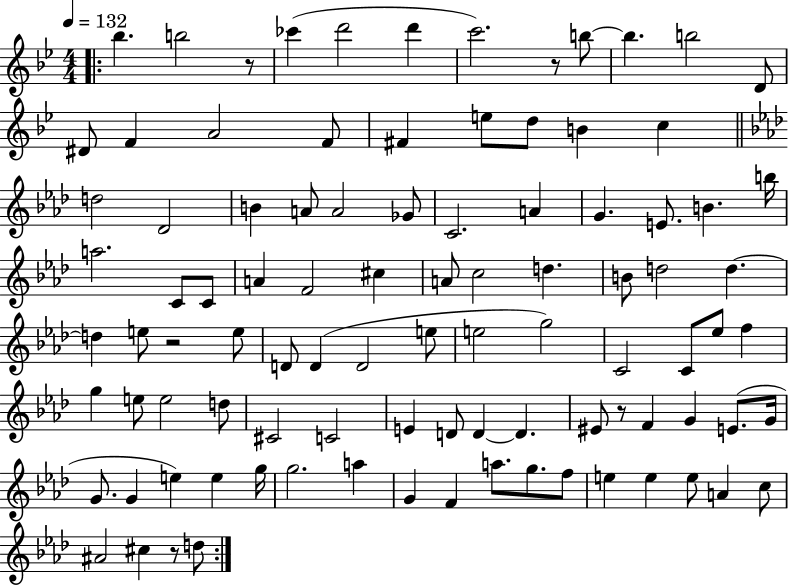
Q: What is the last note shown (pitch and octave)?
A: D5